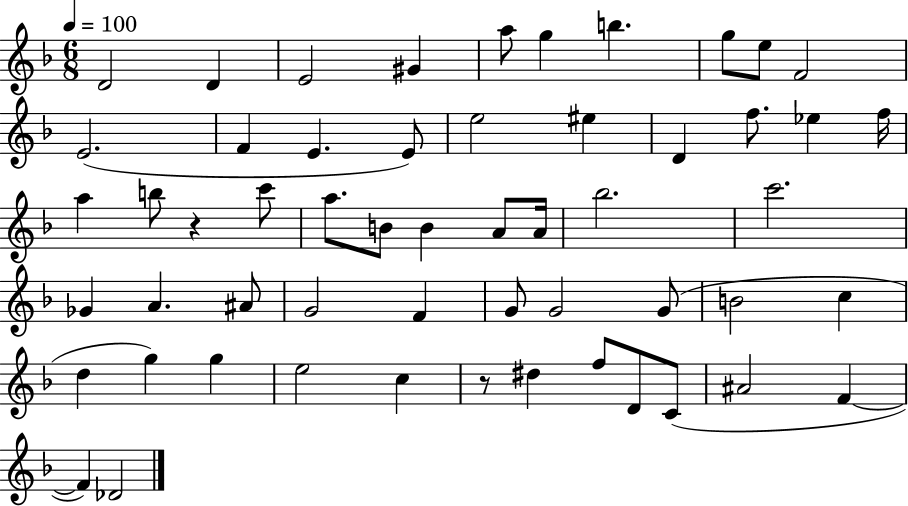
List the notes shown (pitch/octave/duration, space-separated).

D4/h D4/q E4/h G#4/q A5/e G5/q B5/q. G5/e E5/e F4/h E4/h. F4/q E4/q. E4/e E5/h E#5/q D4/q F5/e. Eb5/q F5/s A5/q B5/e R/q C6/e A5/e. B4/e B4/q A4/e A4/s Bb5/h. C6/h. Gb4/q A4/q. A#4/e G4/h F4/q G4/e G4/h G4/e B4/h C5/q D5/q G5/q G5/q E5/h C5/q R/e D#5/q F5/e D4/e C4/e A#4/h F4/q F4/q Db4/h